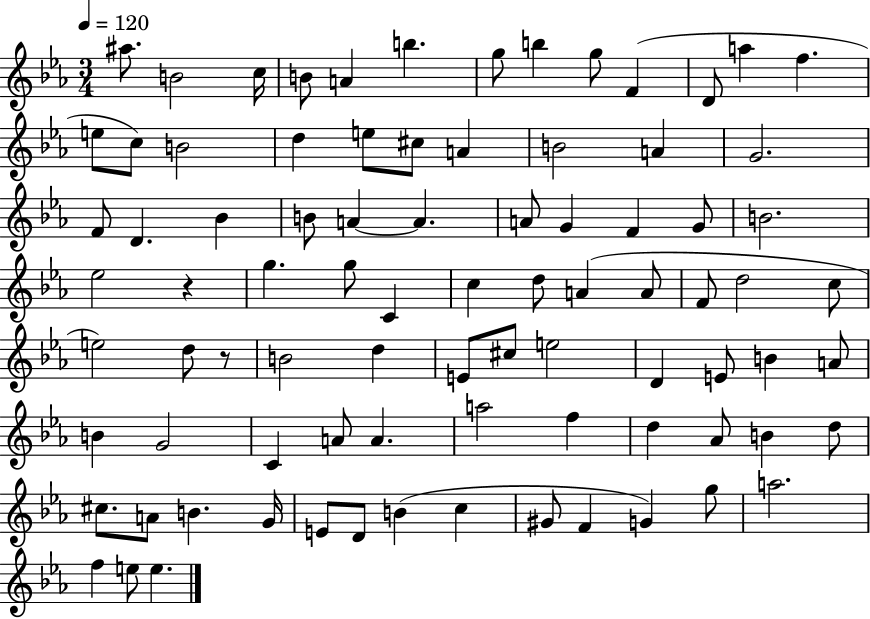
{
  \clef treble
  \numericTimeSignature
  \time 3/4
  \key ees \major
  \tempo 4 = 120
  ais''8. b'2 c''16 | b'8 a'4 b''4. | g''8 b''4 g''8 f'4( | d'8 a''4 f''4. | \break e''8 c''8) b'2 | d''4 e''8 cis''8 a'4 | b'2 a'4 | g'2. | \break f'8 d'4. bes'4 | b'8 a'4~ a'4. | a'8 g'4 f'4 g'8 | b'2. | \break ees''2 r4 | g''4. g''8 c'4 | c''4 d''8 a'4( a'8 | f'8 d''2 c''8 | \break e''2) d''8 r8 | b'2 d''4 | e'8 cis''8 e''2 | d'4 e'8 b'4 a'8 | \break b'4 g'2 | c'4 a'8 a'4. | a''2 f''4 | d''4 aes'8 b'4 d''8 | \break cis''8. a'8 b'4. g'16 | e'8 d'8 b'4( c''4 | gis'8 f'4 g'4) g''8 | a''2. | \break f''4 e''8 e''4. | \bar "|."
}